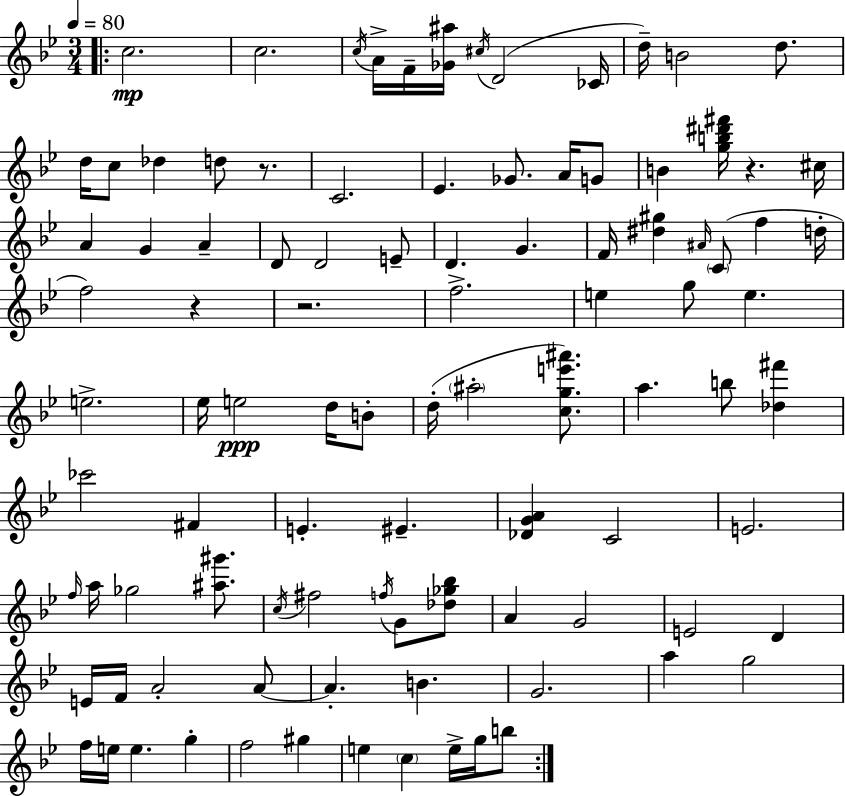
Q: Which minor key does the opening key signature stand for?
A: G minor